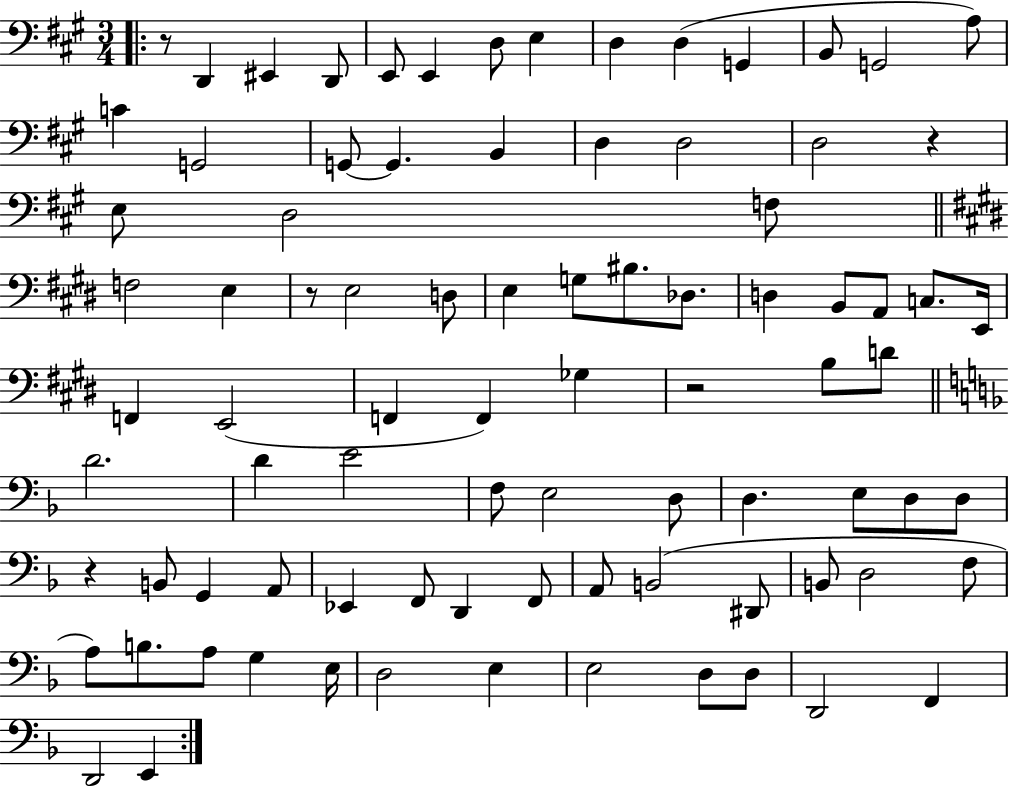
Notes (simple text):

R/e D2/q E#2/q D2/e E2/e E2/q D3/e E3/q D3/q D3/q G2/q B2/e G2/h A3/e C4/q G2/h G2/e G2/q. B2/q D3/q D3/h D3/h R/q E3/e D3/h F3/e F3/h E3/q R/e E3/h D3/e E3/q G3/e B#3/e. Db3/e. D3/q B2/e A2/e C3/e. E2/s F2/q E2/h F2/q F2/q Gb3/q R/h B3/e D4/e D4/h. D4/q E4/h F3/e E3/h D3/e D3/q. E3/e D3/e D3/e R/q B2/e G2/q A2/e Eb2/q F2/e D2/q F2/e A2/e B2/h D#2/e B2/e D3/h F3/e A3/e B3/e. A3/e G3/q E3/s D3/h E3/q E3/h D3/e D3/e D2/h F2/q D2/h E2/q